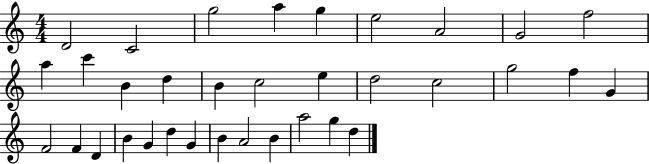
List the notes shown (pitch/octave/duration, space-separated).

D4/h C4/h G5/h A5/q G5/q E5/h A4/h G4/h F5/h A5/q C6/q B4/q D5/q B4/q C5/h E5/q D5/h C5/h G5/h F5/q G4/q F4/h F4/q D4/q B4/q G4/q D5/q G4/q B4/q A4/h B4/q A5/h G5/q D5/q